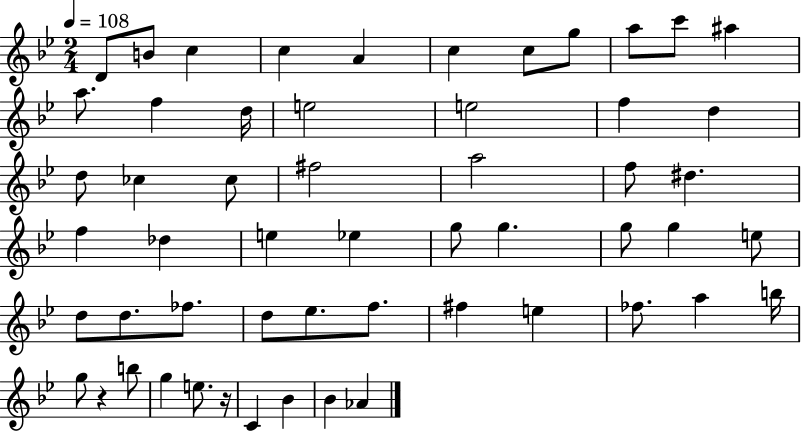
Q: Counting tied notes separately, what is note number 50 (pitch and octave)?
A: C4